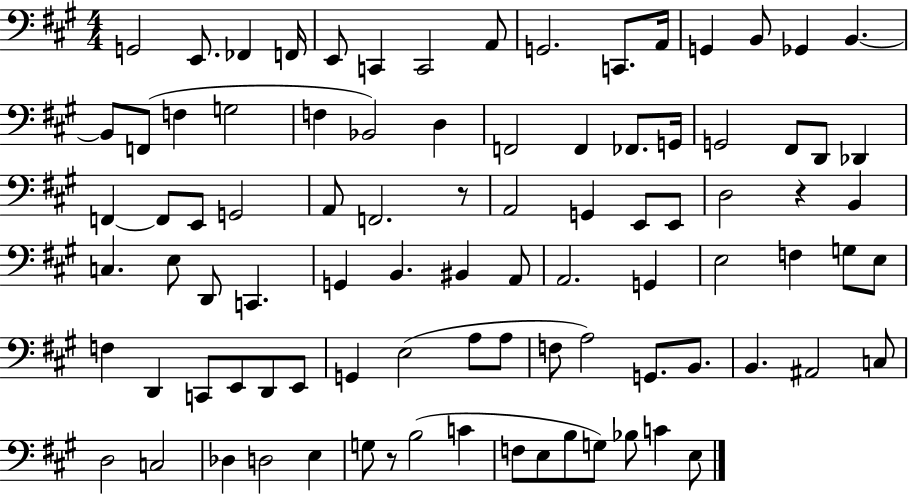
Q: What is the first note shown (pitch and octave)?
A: G2